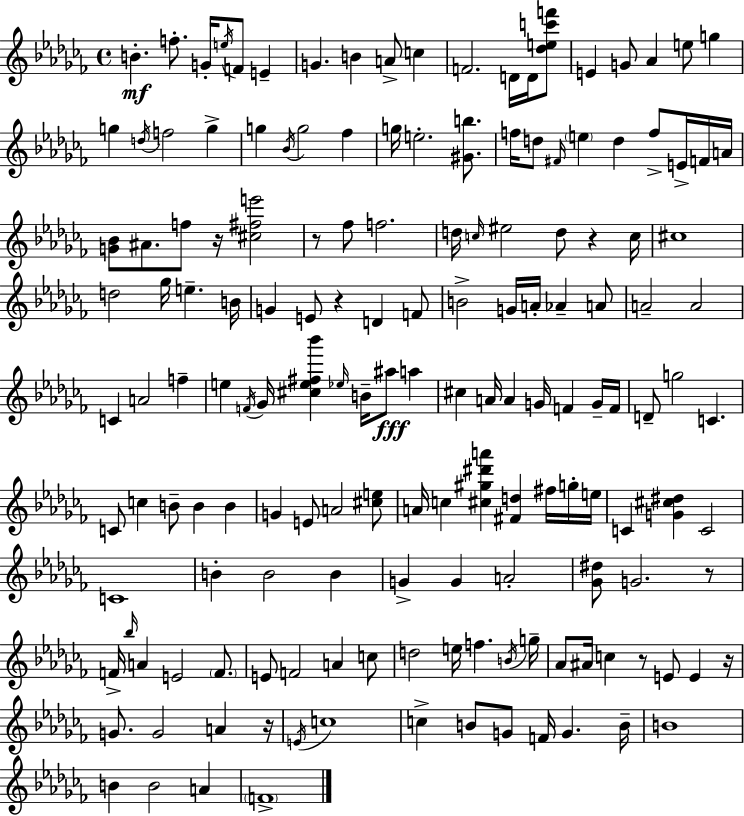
{
  \clef treble
  \time 4/4
  \defaultTimeSignature
  \key aes \minor
  b'4.-.\mf f''8.-. g'16-. \acciaccatura { e''16 } f'8 e'4-- | g'4. b'4 a'8-> c''4 | f'2. d'16 d'16 <des'' e'' c''' f'''>8 | e'4 g'8 aes'4 e''8 g''4 | \break g''4 \acciaccatura { d''16 } f''2 g''4-> | g''4 \acciaccatura { bes'16 } g''2 fes''4 | g''16 e''2.-. <gis' b''>8. | f''16 d''8 \grace { fis'16 } \parenthesize e''4 d''4 f''8-> e'16-> f'16 a'16 | \break <g' bes'>8 ais'8. f''8 r16 <cis'' fis'' e'''>2 | r8 fes''8 f''2. | d''16 \grace { c''16 } eis''2 d''8 r4 c''16 | cis''1 | \break d''2 ges''16 e''4.-- b'16 | g'4 e'8 r4 d'4 f'8 | b'2-> g'16 a'16-. aes'4-- a'8 | a'2-- a'2 | \break c'4 a'2 f''4-- | e''4 \acciaccatura { f'16 } ges'16 <cis'' e'' fis'' bes'''>4 \grace { ees''16 } b'16-- ais''8\fff a''4 | cis''4 a'16 a'4 g'16 f'4 g'16-- f'16 | d'8-- g''2 c'4. | \break c'8 c''4 b'8-- b'4 b'4 | g'4 e'8 a'2 <cis'' e''>8 | a'16 c''4 <cis'' gis'' dis''' a'''>4 <fis' d''>4 fis''16 g''16-. e''16 | c'4 <g' cis'' dis''>4 c'2 | \break c'1 | b'4-. b'2 b'4 | g'4-> g'4 a'2-. | <ges' dis''>8 g'2. r8 | \break f'16-> \grace { bes''16 } a'4 e'2 \parenthesize f'8. | e'8 f'2 a'4 c''8 | d''2 e''16 f''4. \acciaccatura { b'16 } g''16-- | aes'8 ais'16 c''4 r8 e'8 e'4 r16 | \break g'8. g'2 a'4 r16 | \acciaccatura { e'16 } c''1 | c''4-> b'8 g'8 f'16 g'4. b'16-- | b'1 | \break b'4 b'2 a'4 | \parenthesize f'1-> | \bar "|."
}